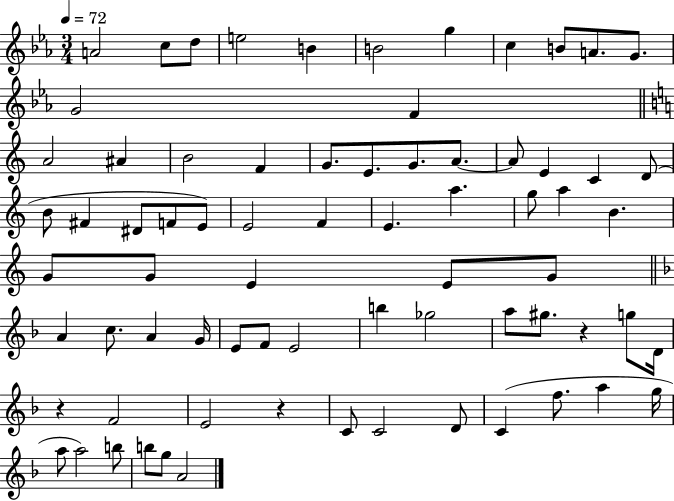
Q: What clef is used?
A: treble